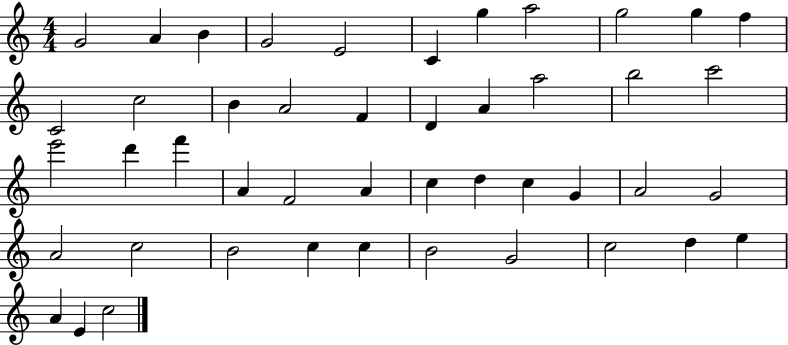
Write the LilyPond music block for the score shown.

{
  \clef treble
  \numericTimeSignature
  \time 4/4
  \key c \major
  g'2 a'4 b'4 | g'2 e'2 | c'4 g''4 a''2 | g''2 g''4 f''4 | \break c'2 c''2 | b'4 a'2 f'4 | d'4 a'4 a''2 | b''2 c'''2 | \break e'''2 d'''4 f'''4 | a'4 f'2 a'4 | c''4 d''4 c''4 g'4 | a'2 g'2 | \break a'2 c''2 | b'2 c''4 c''4 | b'2 g'2 | c''2 d''4 e''4 | \break a'4 e'4 c''2 | \bar "|."
}